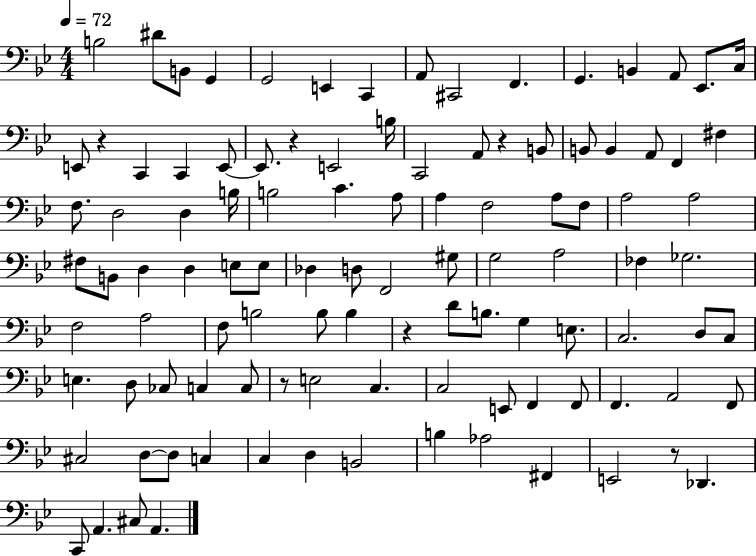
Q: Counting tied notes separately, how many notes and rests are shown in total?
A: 106